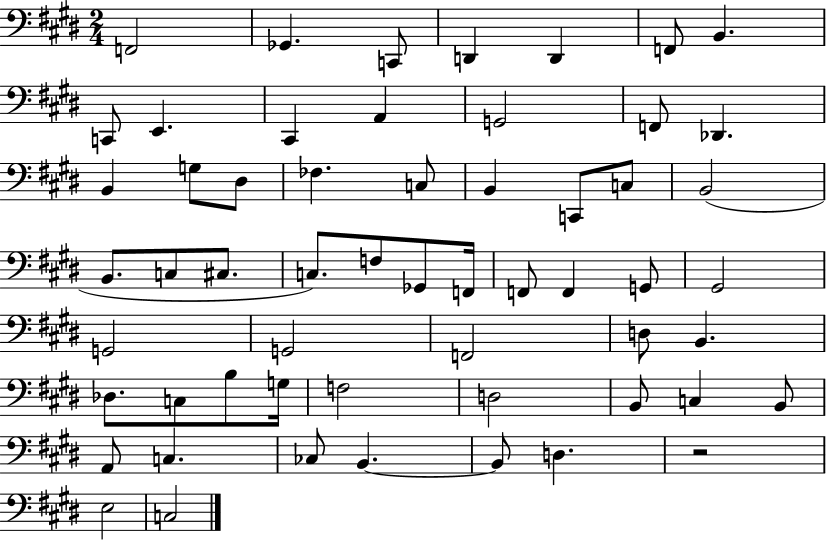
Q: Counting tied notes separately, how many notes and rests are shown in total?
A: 57